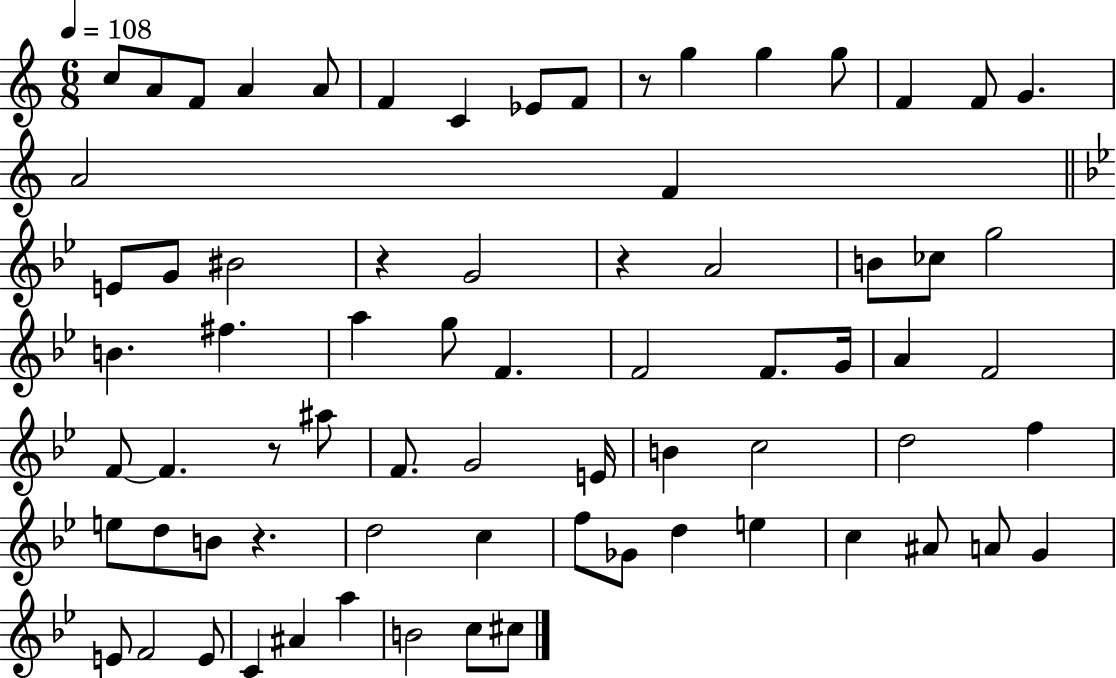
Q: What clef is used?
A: treble